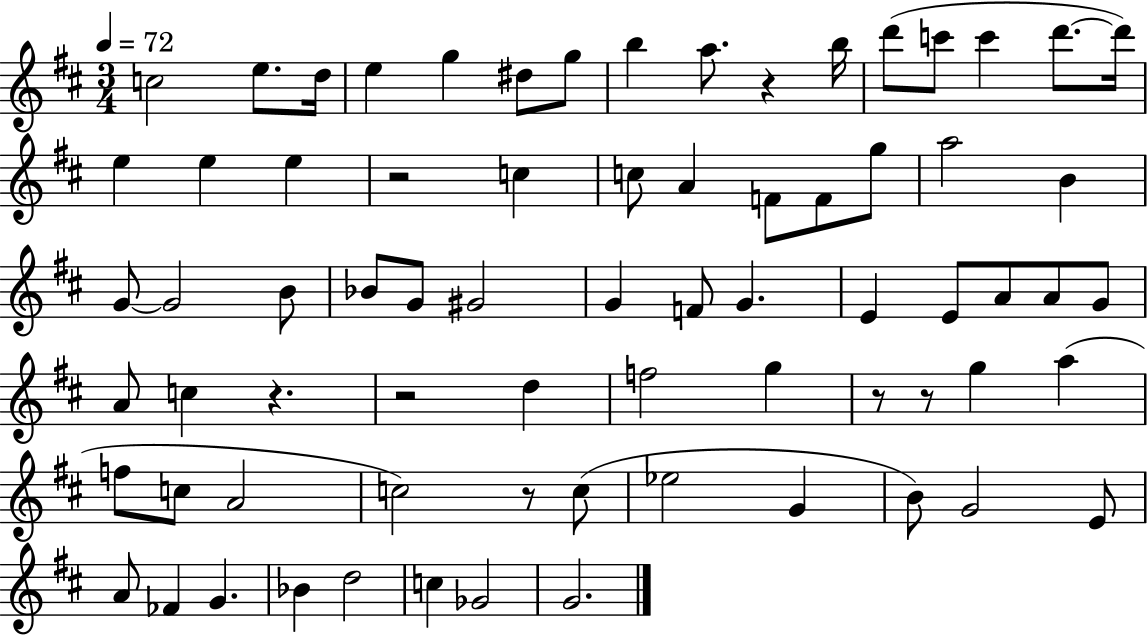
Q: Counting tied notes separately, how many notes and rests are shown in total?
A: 72